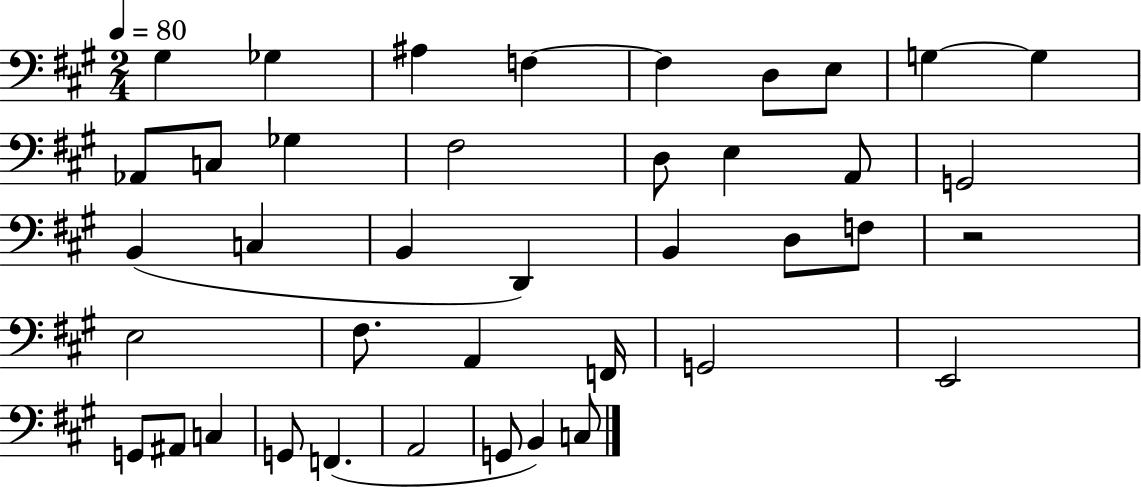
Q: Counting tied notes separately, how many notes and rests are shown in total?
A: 40